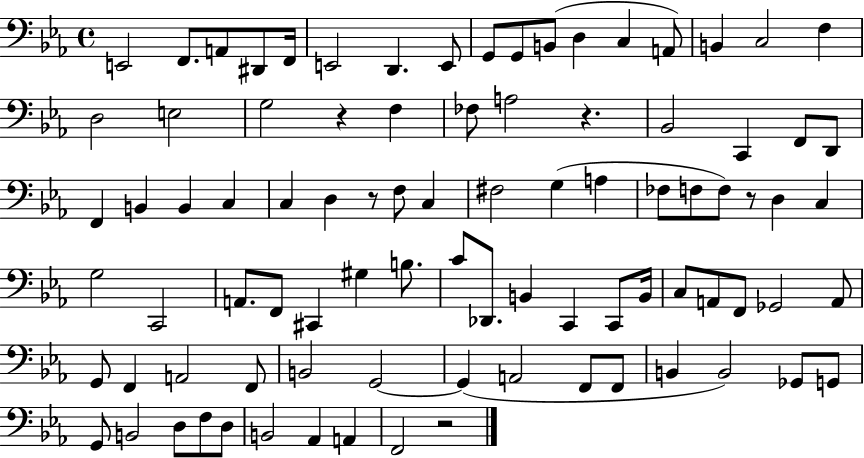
{
  \clef bass
  \time 4/4
  \defaultTimeSignature
  \key ees \major
  e,2 f,8. a,8 dis,8 f,16 | e,2 d,4. e,8 | g,8 g,8 b,8( d4 c4 a,8) | b,4 c2 f4 | \break d2 e2 | g2 r4 f4 | fes8 a2 r4. | bes,2 c,4 f,8 d,8 | \break f,4 b,4 b,4 c4 | c4 d4 r8 f8 c4 | fis2 g4( a4 | fes8 f8 f8) r8 d4 c4 | \break g2 c,2 | a,8. f,8 cis,4 gis4 b8. | c'8 des,8. b,4 c,4 c,8 b,16 | c8 a,8 f,8 ges,2 a,8 | \break g,8 f,4 a,2 f,8 | b,2 g,2~ | g,4( a,2 f,8 f,8 | b,4 b,2) ges,8 g,8 | \break g,8 b,2 d8 f8 d8 | b,2 aes,4 a,4 | f,2 r2 | \bar "|."
}